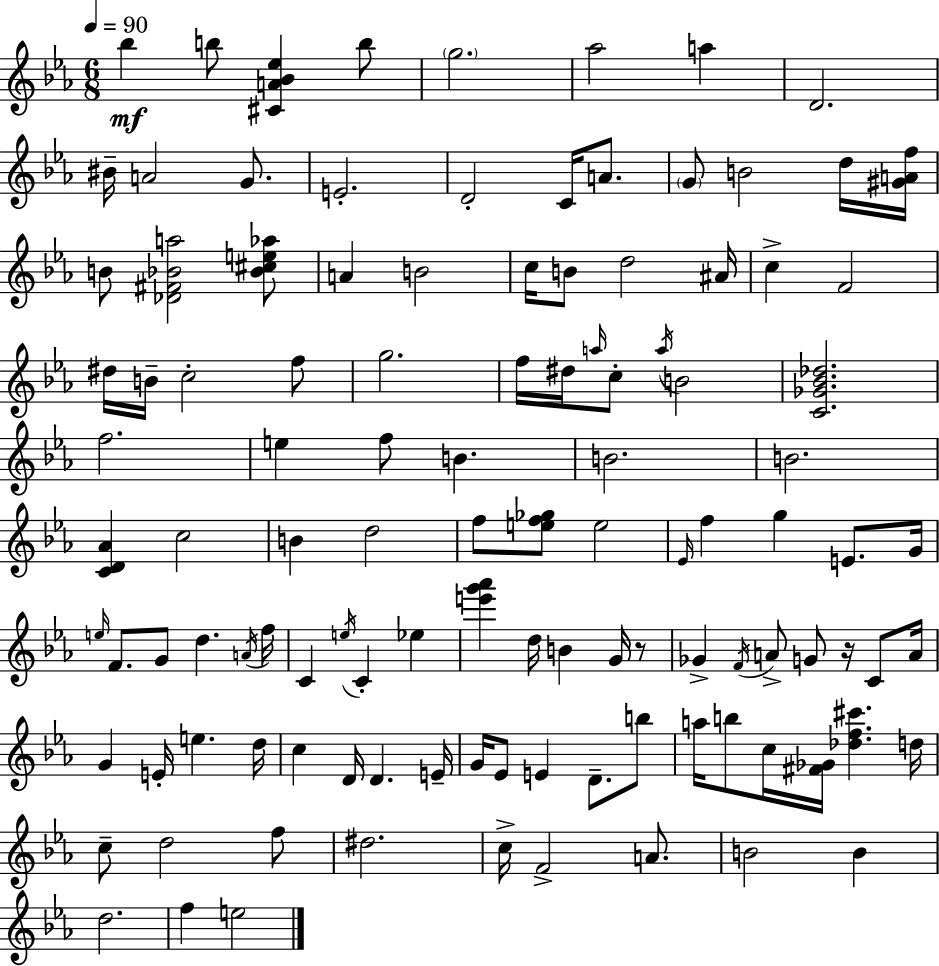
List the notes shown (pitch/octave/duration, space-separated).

Bb5/q B5/e [C#4,A4,Bb4,Eb5]/q B5/e G5/h. Ab5/h A5/q D4/h. B#4/s A4/h G4/e. E4/h. D4/h C4/s A4/e. G4/e B4/h D5/s [G#4,A4,F5]/s B4/e [Db4,F#4,Bb4,A5]/h [Bb4,C#5,E5,Ab5]/e A4/q B4/h C5/s B4/e D5/h A#4/s C5/q F4/h D#5/s B4/s C5/h F5/e G5/h. F5/s D#5/s {A5/s} C5/e {A5/s} B4/h [C4,Gb4,Bb4,Db5]/h. F5/h. E5/q F5/e B4/q. B4/h. B4/h. [C4,D4,Ab4]/q C5/h B4/q D5/h F5/e [E5,F5,Gb5]/e E5/h {Eb4/s} F5/q G5/q E4/e. G4/s {E5/s} F4/e. G4/e D5/q. {A4/s} F5/s C4/q {E5/s} C4/q Eb5/q [E6,G6,Ab6]/q D5/s B4/q G4/s R/e Gb4/q {F4/s} A4/e G4/e R/s C4/e A4/s G4/q E4/s E5/q. D5/s C5/q D4/s D4/q. E4/s G4/s Eb4/e E4/q D4/e. B5/e A5/s B5/e C5/s [F#4,Gb4]/s [Db5,F5,C#6]/q. D5/s C5/e D5/h F5/e D#5/h. C5/s F4/h A4/e. B4/h B4/q D5/h. F5/q E5/h